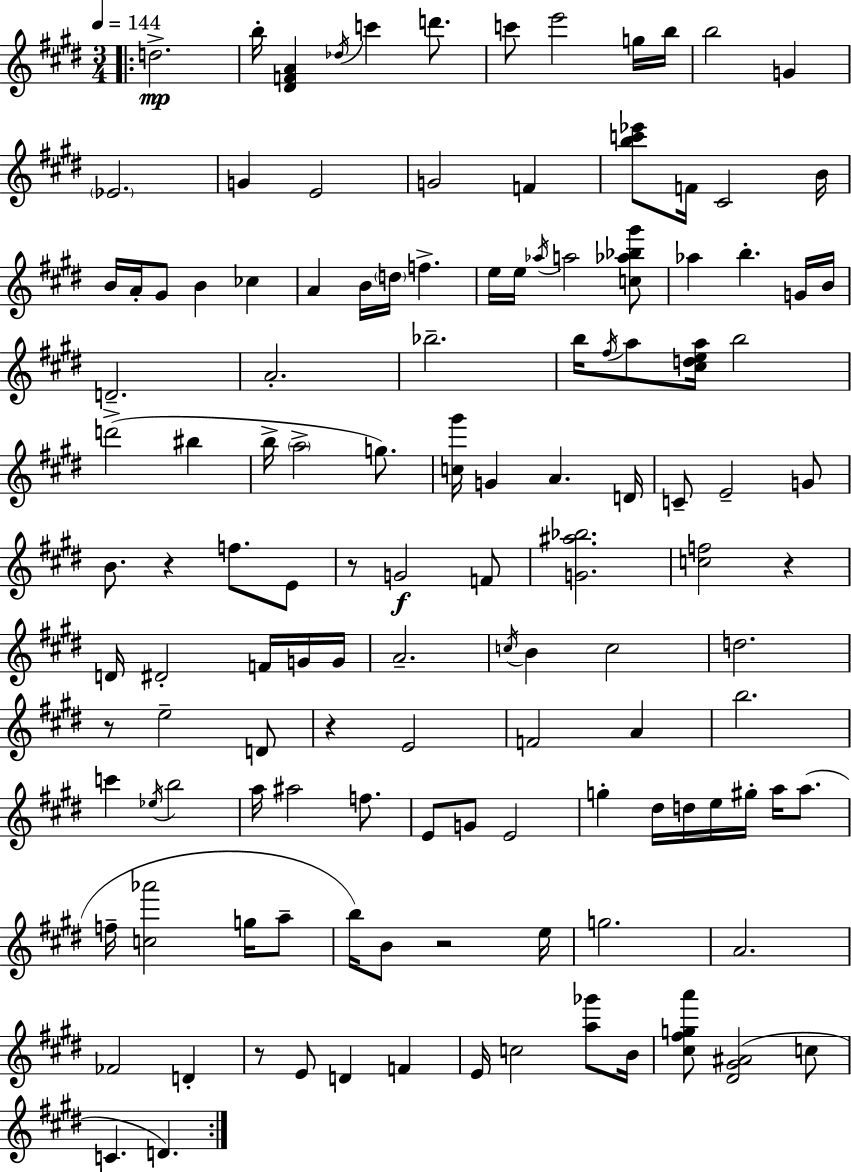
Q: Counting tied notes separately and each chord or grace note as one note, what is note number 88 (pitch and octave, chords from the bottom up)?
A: F5